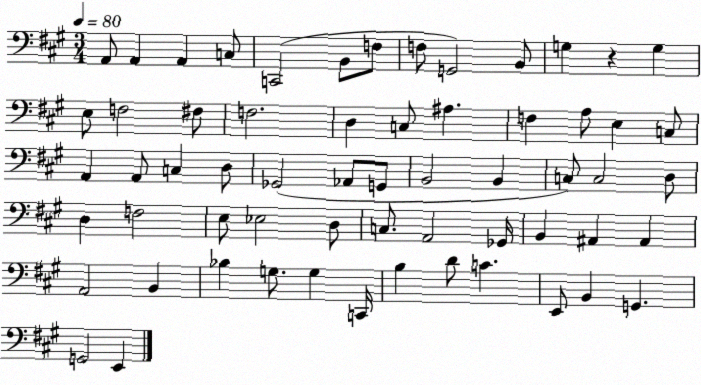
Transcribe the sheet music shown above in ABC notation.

X:1
T:
M:3/4
L:1/8
Q:1/4=80
K:A clef=bass
A,, A,,2 A,,2 =C, | (=C,,4 B,, =F, | =F, =G,,4) B,, | =G,2 z2 =G,2 |
E, =F,4 ^F, | =F,6 | D,2 =C, ^A,3 | =F,2 A, E,2 =C, |
A,,2 A,, =C,2 D, | (_G,,4 _A,, =G,, | B,,4 B,,2 | =C,) =C,4 D, |
D,2 =F,4 | E, _E,4 D, | =C,3/2 A,,4 _G,,/2 | B,,2 ^A,,2 ^A,,2 |
A,,4 B,,2 | _B,2 =G,3/2 =G,2 =C,,/2 | B,2 D =C3 | E,, B,,2 =G,,3 |
=G,,4 E,,2 |]